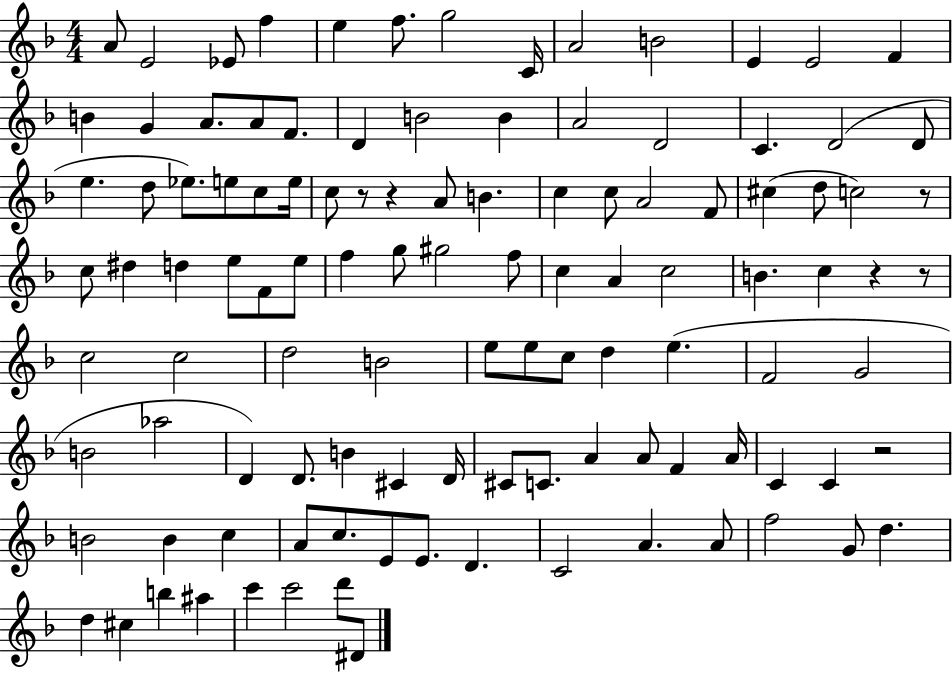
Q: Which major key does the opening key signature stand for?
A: F major